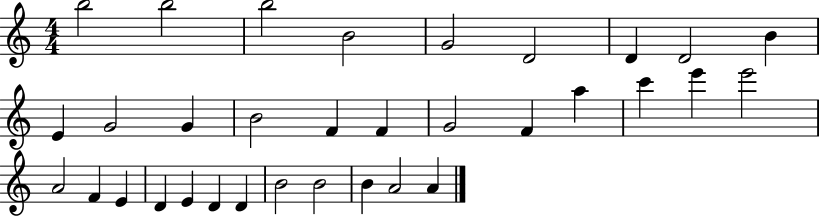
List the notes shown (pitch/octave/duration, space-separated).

B5/h B5/h B5/h B4/h G4/h D4/h D4/q D4/h B4/q E4/q G4/h G4/q B4/h F4/q F4/q G4/h F4/q A5/q C6/q E6/q E6/h A4/h F4/q E4/q D4/q E4/q D4/q D4/q B4/h B4/h B4/q A4/h A4/q